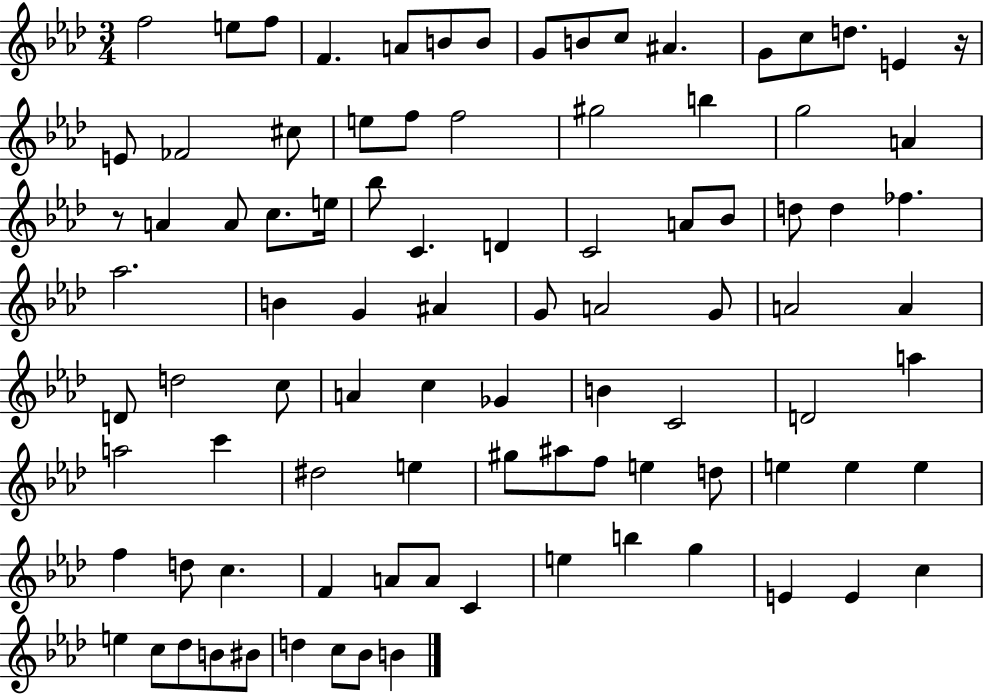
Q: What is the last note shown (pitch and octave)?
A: B4